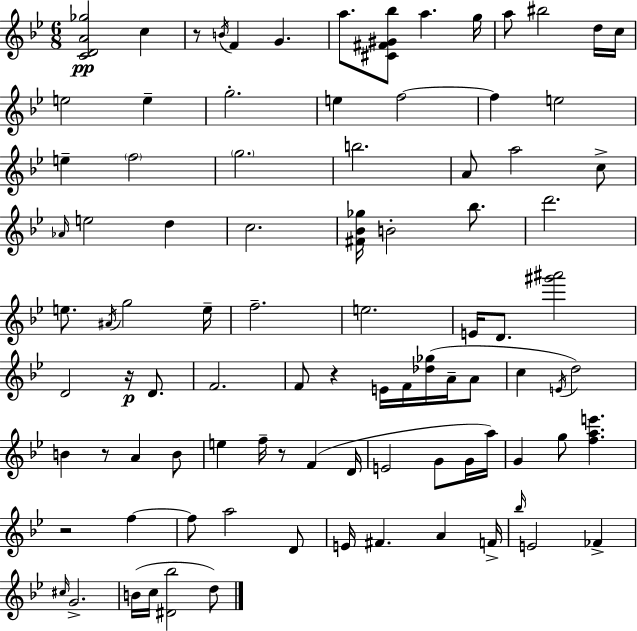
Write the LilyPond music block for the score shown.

{
  \clef treble
  \numericTimeSignature
  \time 6/8
  \key bes \major
  <c' d' a' ges''>2\pp c''4 | r8 \acciaccatura { b'16 } f'4 g'4. | a''8. <cis' fis' gis' bes''>8 a''4. g''16 | a''8 bis''2 d''16 c''16 | \break e''2 e''4-- | g''2.-. | e''4 f''2~ | f''4 e''2 | \break e''4-- \parenthesize f''2 | \parenthesize g''2. | b''2. | a'8 a''2 c''8-> | \break \grace { aes'16 } e''2 d''4 | c''2. | <fis' bes' ges''>16 b'2-. bes''8. | d'''2. | \break e''8. \acciaccatura { ais'16 } g''2 e''16-- | f''2.-- | e''2. | e'16 d'8. <gis''' ais'''>2 | \break d'2 r16\p d'8. | f'2. | f'8 r4 e'16 f'16 <des'' ges''>16( a'16-- a'8 | c''4 \acciaccatura { e'16 }) d''2 | \break b'4 r8 a'4 b'8 | e''4 f''16-- r8 f'4( d'16 | e'2 g'8 g'16 a''16) | g'4 g''8 <f'' a'' e'''>4. | \break r2 f''4~ | f''8 a''2 d'8 | e'16 fis'4. a'4 f'16-> | \grace { bes''16 } e'2 fes'4-> | \break \grace { cis''16 } g'2.-> | b'16( c''16 <dis' bes''>2 d''8) | \bar "|."
}